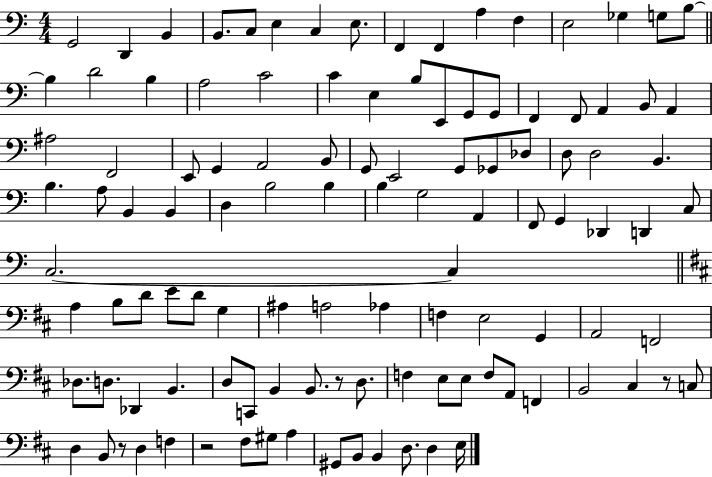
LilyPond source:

{
  \clef bass
  \numericTimeSignature
  \time 4/4
  \key c \major
  g,2 d,4 b,4 | b,8. c8 e4 c4 e8. | f,4 f,4 a4 f4 | e2 ges4 g8 b8~ | \break \bar "||" \break \key a \minor b4 d'2 b4 | a2 c'2 | c'4 e4 b8 e,8 g,8 g,8 | f,4 f,8 a,4 b,8 a,4 | \break ais2 f,2 | e,8 g,4 a,2 b,8 | g,8 e,2 g,8 ges,8 des8 | d8 d2 b,4. | \break b4. a8 b,4 b,4 | d4 b2 b4 | b4 g2 a,4 | f,8 g,4 des,4 d,4 c8 | \break c2.~ c4 | \bar "||" \break \key d \major a4 b8 d'8 e'8 d'8 g4 | ais4 a2 aes4 | f4 e2 g,4 | a,2 f,2 | \break des8. d8. des,4 b,4. | d8 c,8 b,4 b,8. r8 d8. | f4 e8 e8 f8 a,8 f,4 | b,2 cis4 r8 c8 | \break d4 b,8 r8 d4 f4 | r2 fis8 gis8 a4 | gis,8 b,8 b,4 d8. d4 e16 | \bar "|."
}